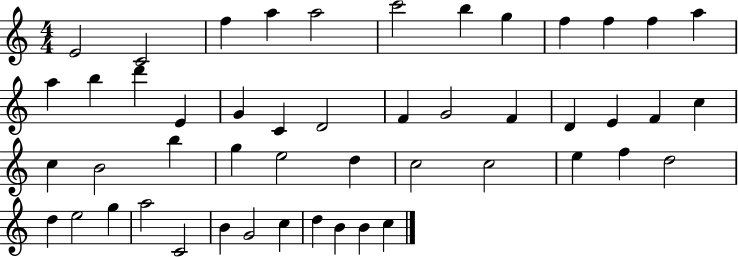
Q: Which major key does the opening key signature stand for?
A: C major